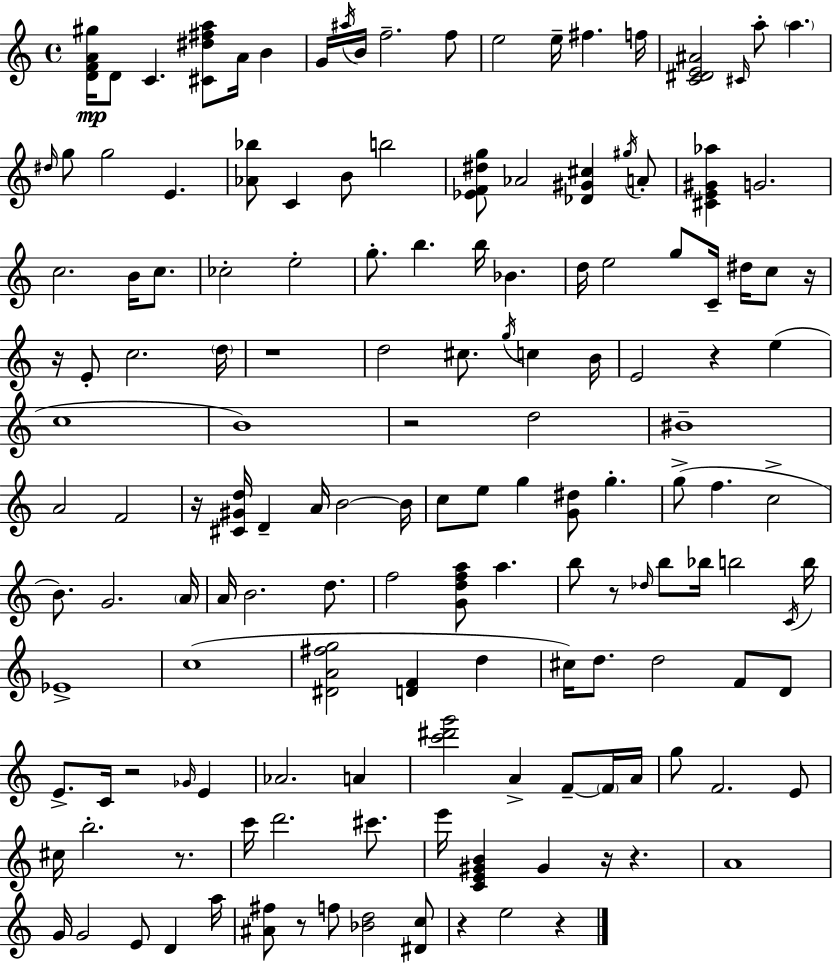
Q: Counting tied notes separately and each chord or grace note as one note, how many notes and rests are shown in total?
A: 151